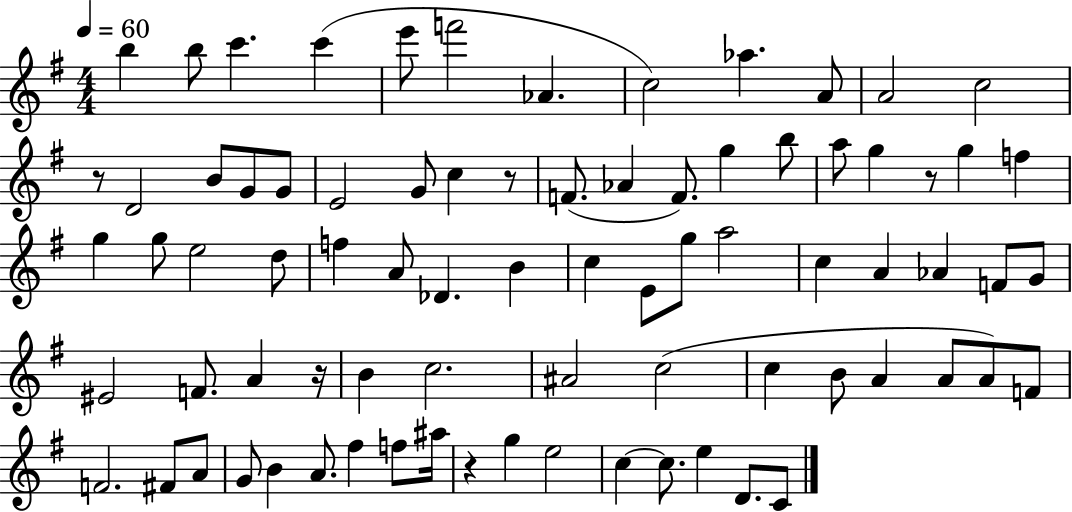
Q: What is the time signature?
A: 4/4